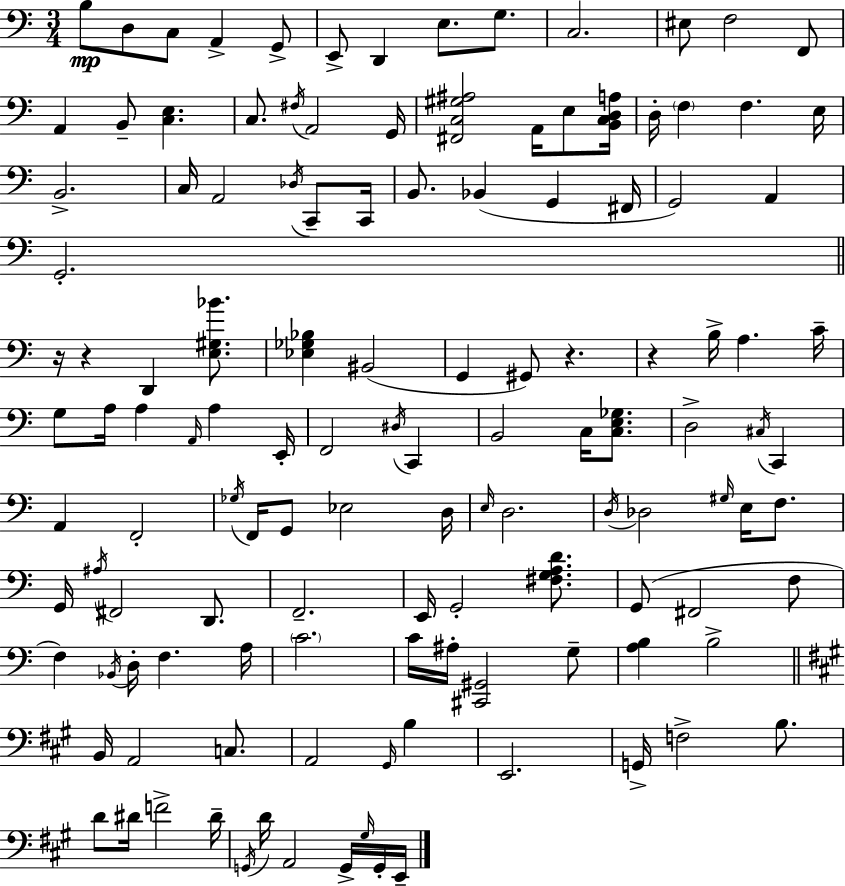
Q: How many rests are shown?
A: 4